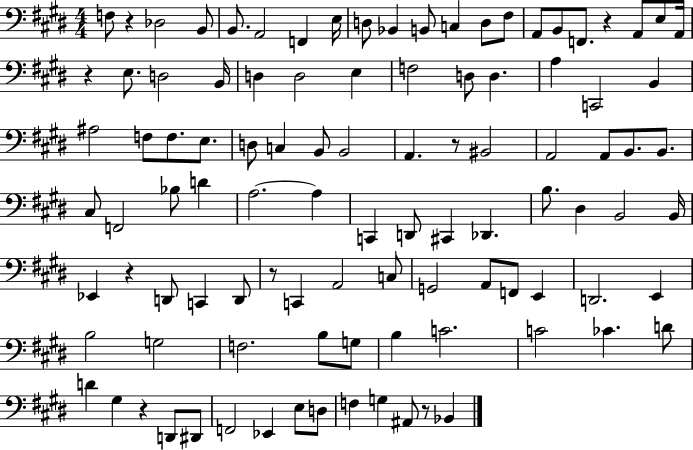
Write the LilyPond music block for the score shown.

{
  \clef bass
  \numericTimeSignature
  \time 4/4
  \key e \major
  f8 r4 des2 b,8 | b,8. a,2 f,4 e16 | d8 bes,4 b,8 c4 d8 fis8 | a,8 b,8 f,8. r4 a,8 e8 a,16 | \break r4 e8. d2 b,16 | d4 d2 e4 | f2 d8 d4. | a4 c,2 b,4 | \break ais2 f8 f8. e8. | d8 c4 b,8 b,2 | a,4. r8 bis,2 | a,2 a,8 b,8. b,8. | \break cis8 f,2 bes8 d'4 | a2.~ a4 | c,4 d,8 cis,4 des,4. | b8. dis4 b,2 b,16 | \break ees,4 r4 d,8 c,4 d,8 | r8 c,4 a,2 c8 | g,2 a,8 f,8 e,4 | d,2. e,4 | \break b2 g2 | f2. b8 g8 | b4 c'2. | c'2 ces'4. d'8 | \break d'4 gis4 r4 d,8 dis,8 | f,2 ees,4 e8 d8 | f4 g4 ais,8 r8 bes,4 | \bar "|."
}